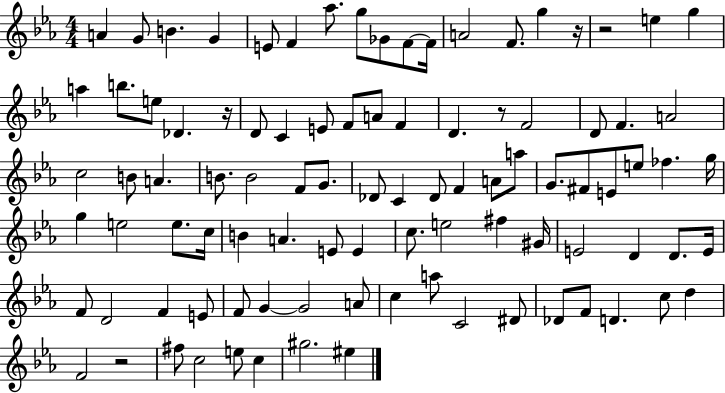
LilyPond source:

{
  \clef treble
  \numericTimeSignature
  \time 4/4
  \key ees \major
  a'4 g'8 b'4. g'4 | e'8 f'4 aes''8. g''8 ges'8 f'8~ f'16 | a'2 f'8. g''4 r16 | r2 e''4 g''4 | \break a''4 b''8. e''8 des'4. r16 | d'8 c'4 e'8 f'8 a'8 f'4 | d'4. r8 f'2 | d'8 f'4. a'2 | \break c''2 b'8 a'4. | b'8. b'2 f'8 g'8. | des'8 c'4 des'8 f'4 a'8 a''8 | g'8. fis'8 e'8 e''8 fes''4. g''16 | \break g''4 e''2 e''8. c''16 | b'4 a'4. e'8 e'4 | c''8. e''2 fis''4 gis'16 | e'2 d'4 d'8. e'16 | \break f'8 d'2 f'4 e'8 | f'8 g'4~ g'2 a'8 | c''4 a''8 c'2 dis'8 | des'8 f'8 d'4. c''8 d''4 | \break f'2 r2 | fis''8 c''2 e''8 c''4 | gis''2. eis''4 | \bar "|."
}